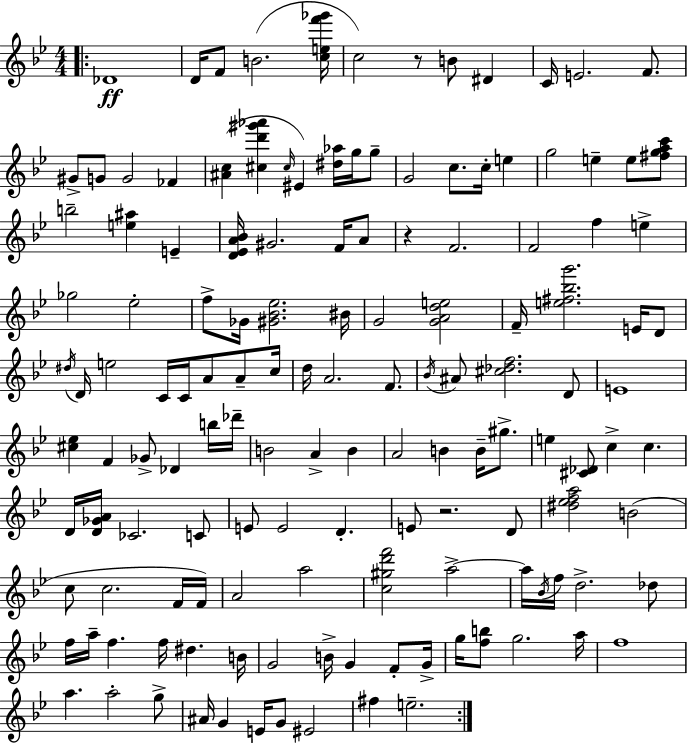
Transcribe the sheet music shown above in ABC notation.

X:1
T:
M:4/4
L:1/8
K:Gm
|: !ff!_D8 | D/2 F (=B6 [c=ef'_g']/2 | c4) z =B ^D2 | C/2 =E6 F3/2 |
!accent!^G =G =G4 _F2 | ([^Ac]2 [^cd'^g'_a']2 {^c/2} ^E2) [^d_a]/2 =g/2 !tenuto!=g | G4 c3/2 .c/2 =e2 | g4 !tenuto!=e2 =e [^fgac'] |
!tenuto!=b4 [=e^a]2 !tenuto!=E2 | [DEAB]/2 ^G6 F/2 A | z2 F6 | F4 f2 !accent!=e2 |
_g4 .e4 | !accent!f _G/2 [^GBe]6 ^B/2 | G4 [GAd=e]4 | !tenuto!F/2 [=e^fbg']6 =E/2 D |
{/^d/2} =D/2 =e4 C/2 C/2 A !tenuto!A c/2 | d/2 A6 F3/2 | {/B/2} ^A [^c_df]6 =D | =E8 |
[^ce]2 F2 !accent!_G _D2 =b/2 !tenuto!_d'/2 | =B4 !accent!A2 =B2 | A4 =B2 !tenuto!=B/2 !accent!^g3/2 | =e2 [^C_D] !accent!=c2 =c3 |
D/2 [D_GA]/2 _C6 =C | =E =E4 .D3 | =E z6 D | [^defa]4 (=B4 |
c c6 F/2 F/2) | A4 a4 | [c^gd'f']4 !accent!a4- | a/2 {/B/2} f/2 !accent!d6 _d |
f/2 !tenuto!a/2 f3 f/2 ^d3 =B/2 | G4 !accent!=B/2 G2 .F !accent!G/2 | g/2 [f=b] g6 a/2 | f8 |
a3 .a4 !accent!g | ^A/2 G2 =E/2 G ^E4 | ^f2 !tenuto!=e6 :|